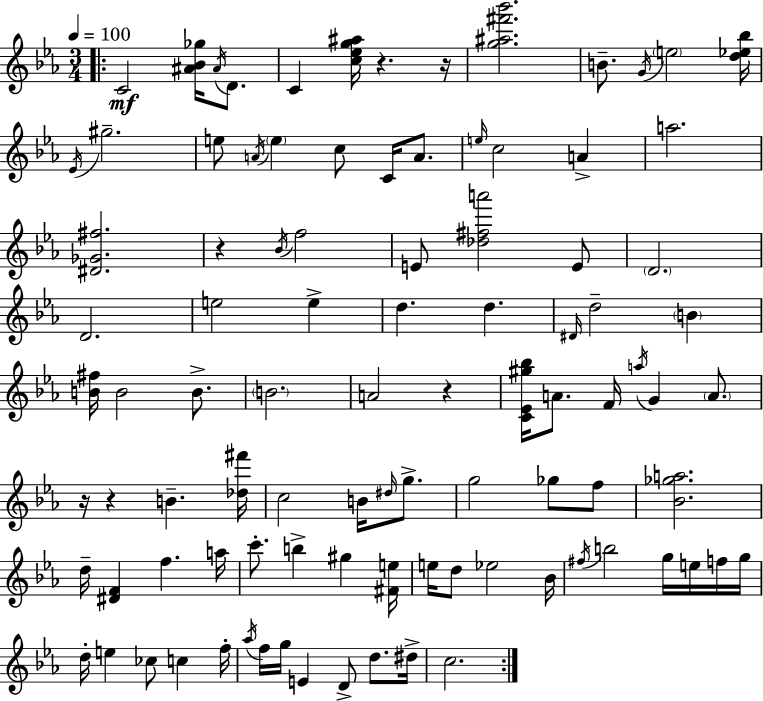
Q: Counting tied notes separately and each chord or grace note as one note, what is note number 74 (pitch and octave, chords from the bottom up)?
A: G5